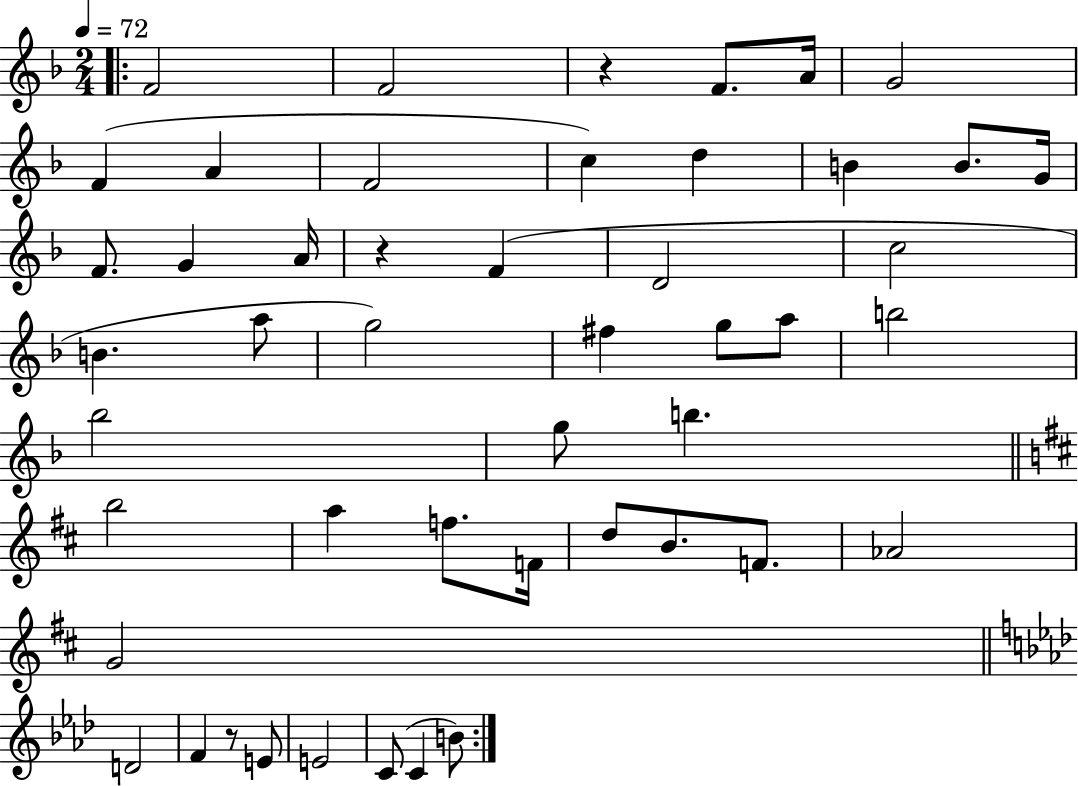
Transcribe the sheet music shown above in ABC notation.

X:1
T:
M:2/4
L:1/8
Q:1/4=72
K:F
|: F4 | F4 | z2 F3/2 A/2 | G4 |
(F2 A2 | F4 | c2) d2 | =B2 =B3/2 G/2 |
F3/2 G2 A/2 | z2 (F2 | D4 | c4 |
=B3 a | g4) | ^f2 g a | =b4 |
b4 | g =b3 ||
K:Bm
b4 | a2 =f3/2 =F/2 | d B3/2 =F3/2 | _A4 |
G4 ||
K:Fm
=D4 | F2 z =E | =E4 | (C C2 =B) :|